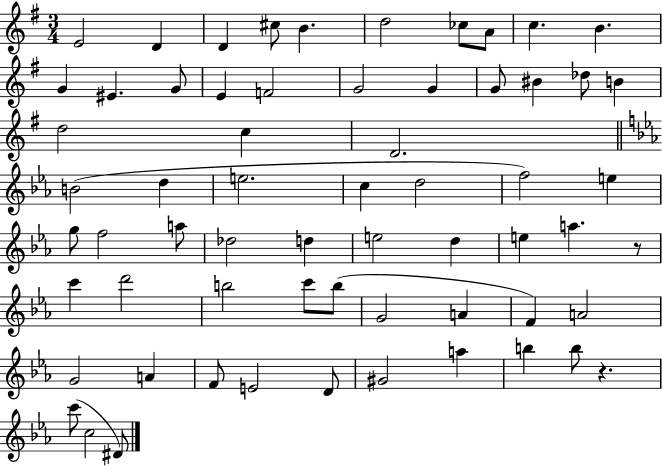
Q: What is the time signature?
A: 3/4